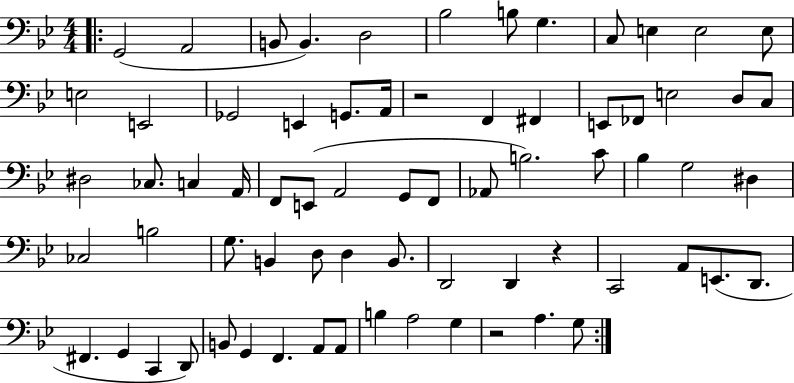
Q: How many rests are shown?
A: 3